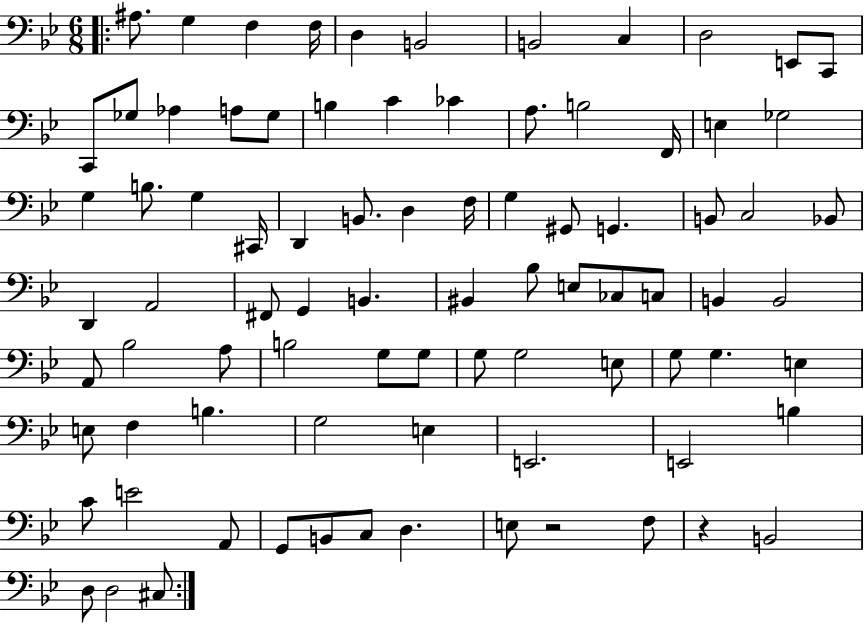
{
  \clef bass
  \numericTimeSignature
  \time 6/8
  \key bes \major
  \repeat volta 2 { \bar ".|:" ais8. g4 f4 f16 | d4 b,2 | b,2 c4 | d2 e,8 c,8 | \break c,8 ges8 aes4 a8 ges8 | b4 c'4 ces'4 | a8. b2 f,16 | e4 ges2 | \break g4 b8. g4 cis,16 | d,4 b,8. d4 f16 | g4 gis,8 g,4. | b,8 c2 bes,8 | \break d,4 a,2 | fis,8 g,4 b,4. | bis,4 bes8 e8 ces8 c8 | b,4 b,2 | \break a,8 bes2 a8 | b2 g8 g8 | g8 g2 e8 | g8 g4. e4 | \break e8 f4 b4. | g2 e4 | e,2. | e,2 b4 | \break c'8 e'2 a,8 | g,8 b,8 c8 d4. | e8 r2 f8 | r4 b,2 | \break d8 d2 cis8 | }
}